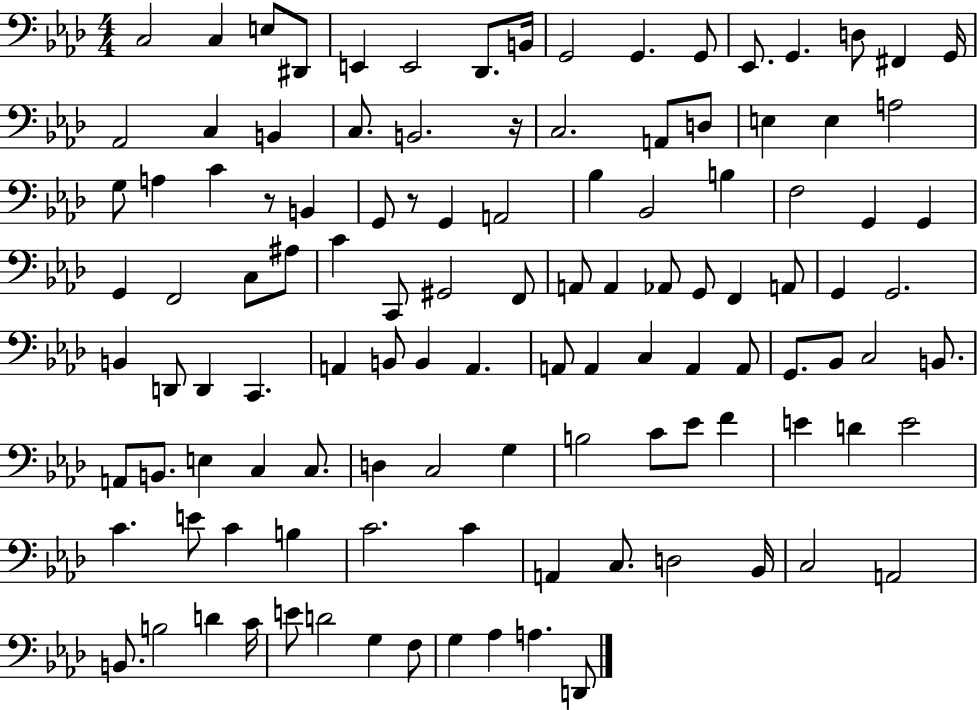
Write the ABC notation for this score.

X:1
T:
M:4/4
L:1/8
K:Ab clef=bass
C,4 C,2 =E, ^D,, | =E,,2 =E,,4 D,,3/2 =B,,/2 | G,,4 G,,3 G,, | E,,3/2 G,,3 =D, ^F,,2 G,,/2 |
A,,4 C,2 =B,,2 | C,3/2 =B,,6 z/2 | C,6 =A,, =D, | =E,2 =E,2 =A,4 |
G, =A,2 C2 z =B,,2 | G,, z G,,2 =A,,4 | B,2 B,,4 =B,2 | F,4 G,,2 G,,2 |
G,,2 F,,4 C, ^A, | C2 C,, ^G,,4 F,, | =A,, =A,,2 _A,, G,, F,,2 =A,, | G,,2 G,,6 |
=B,,2 =D,, =D,,2 C,,3 | =A,,2 =B,, =B,,2 =A,,3 | =A,, =A,,2 C,2 =A,,2 =A,, | G,,3/2 B,, C,4 =B,,3/2 |
=A,, =B,,3/2 =E,2 C,2 C,3/2 | =D,2 C,4 G,2 | =B,4 C E F2 | =E2 =D2 =E4 |
C3 =E C2 =B,2 | C6 C2 | =A,,2 C,3/2 =D,4 B,,/2 | C,4 =A,,4 |
=B,,3/2 =B,4 =D2 C/2 | =E =D4 G,2 F, | G,2 A,2 =A,3 =D,, |]